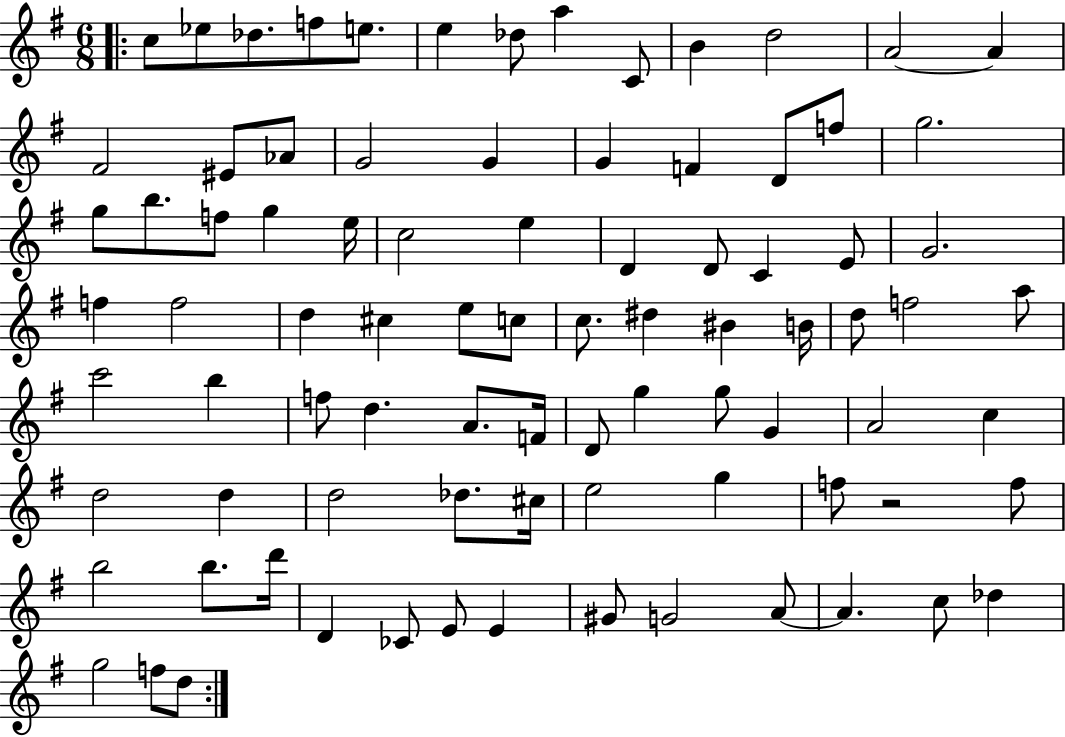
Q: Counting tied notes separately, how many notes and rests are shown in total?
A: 86